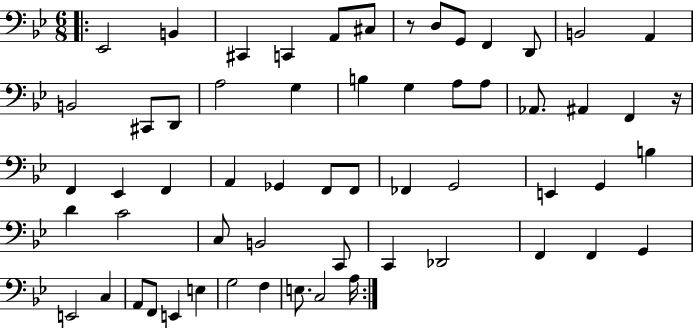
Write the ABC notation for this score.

X:1
T:
M:6/8
L:1/8
K:Bb clef=bass
|: E,,4 =B,,2 | ^C,,2 =C,,2 A,, ^C, | z D, G,, F,,2 D,, | =B,,4 A,,2 |
=B,,4 ^C,, D,, | A,4 G,2 | =B,2 G,2 A, A, | _A,,3/2 ^A,,2 F,,2 z/2 |
F,,2 E,,2 F,,2 | A,,2 _G,,2 F,, F,, | _F,,2 G,,4 | =E,,2 G,,2 =B,2 |
D2 C4 | C, =B,,4 C,, | C,,2 _D,,4 | F,,2 F,,2 G,,2 |
=E,,4 C,2 | A,, F,, =E,,2 =E,2 | G,4 F,2 | =E,3/2 C,4 A,/2 :|